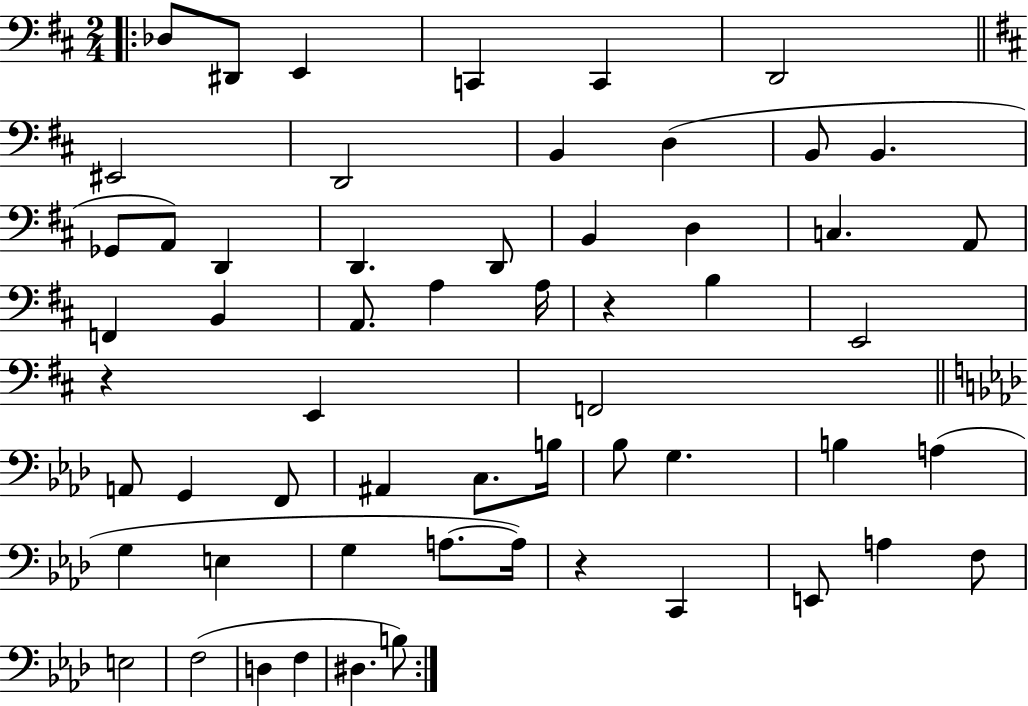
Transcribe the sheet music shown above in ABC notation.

X:1
T:
M:2/4
L:1/8
K:D clef=bass
|: _D, ^D,, E,,2 | =C,,2 =C,,2 | D,,4 ||
K:D clef=bass
^E,,4 | D,,4 | B,,2 (D,2 | B,, B,,3 |
_G,, A,,) D,,2 | D,,3 D,, | B,,2 D,2 | =C,3 A,, |
=F,,2 B,,2 | A,,3/2 A,2 A,/2 | z2 B,2 | E,,4 |
z2 E,,2 | =F,,4 ||
K:Fm clef=bass
=A,, G,,2 F,, | ^A,,2 C,3/2 =B,/2 | B, G,3 | =B,2 (=A,2 |
G,2 =E,2 | G,2 =A,3/2- =A,/2) | z2 C,,2 | =E,, =A,2 F, |
=E,4 | (F,4 | =D,2 F,2 | ^D,3 =B,) :|